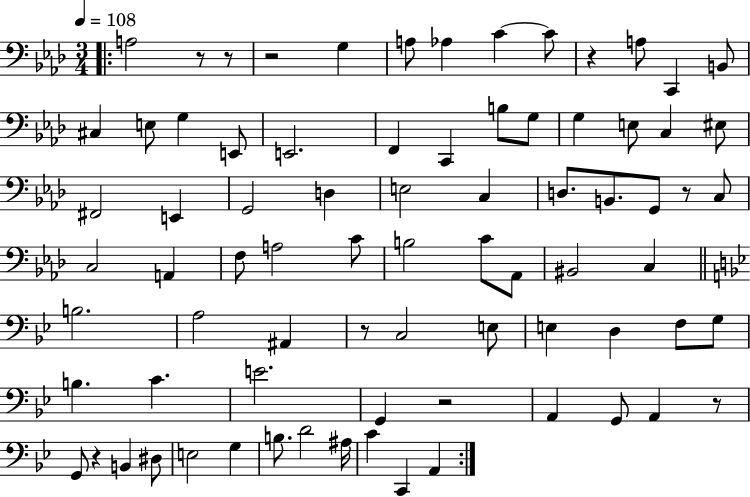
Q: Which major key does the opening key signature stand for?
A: Ab major